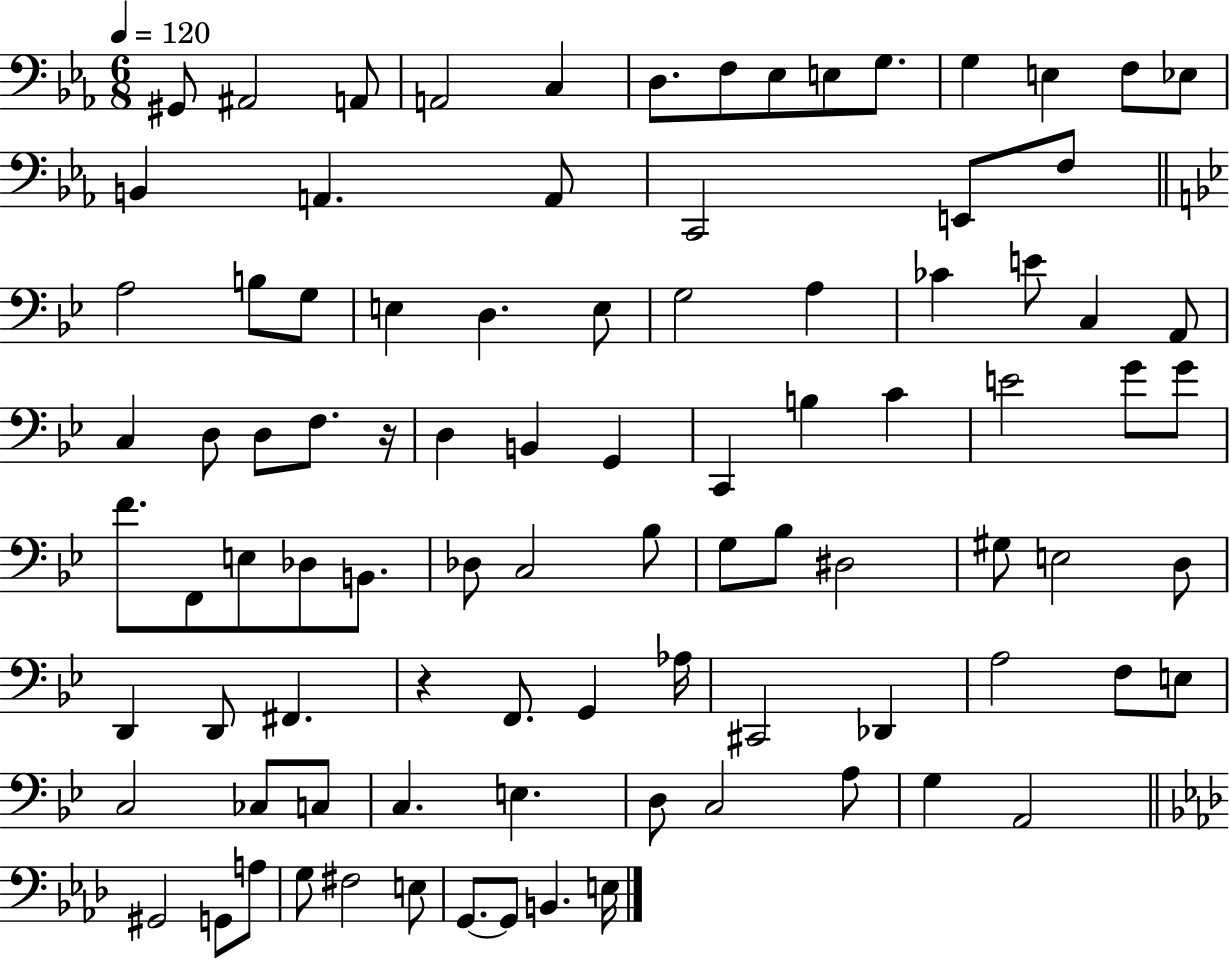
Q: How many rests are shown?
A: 2